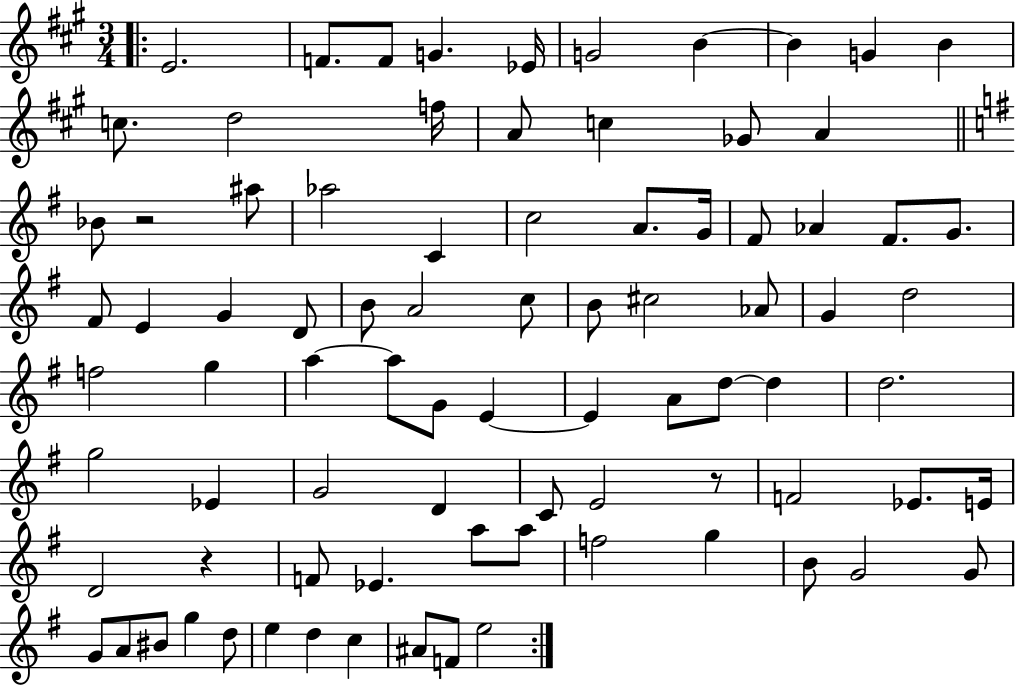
X:1
T:
M:3/4
L:1/8
K:A
|: E6 | =F3/2 =F =G3 _E/2 | =G4 B2- | B2 =G2 B2 |
=c3/2 d4 =f/2 | A =c2 _G A2 ||
K:Em
_B z4 ^a | _a4 C2 | c4 A3/2 G/2 | F _A2 F3/2 G3/2 |
F E2 G2 D | B A4 c | B ^c4 _A | G2 d4 |
=f4 g2 | a2- a G E2- | E2 A d- d2 | d6 |
g4 _E2 | G4 D2 | C E4 z | =F4 _E3/2 =E/2 |
D4 z2 | =F _E3 a a | =f4 g2 | B G4 G |
G A ^B g2 d | e2 d2 c2 | ^A =F e4 :|